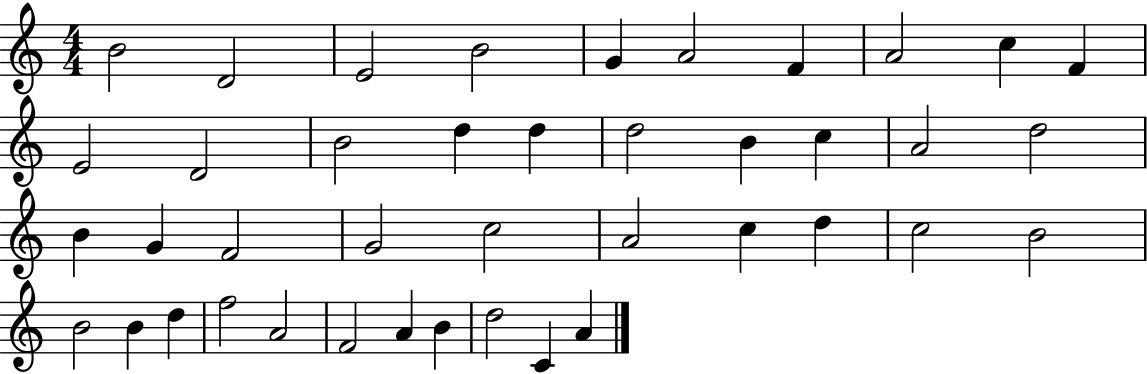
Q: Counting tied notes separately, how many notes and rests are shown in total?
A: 41